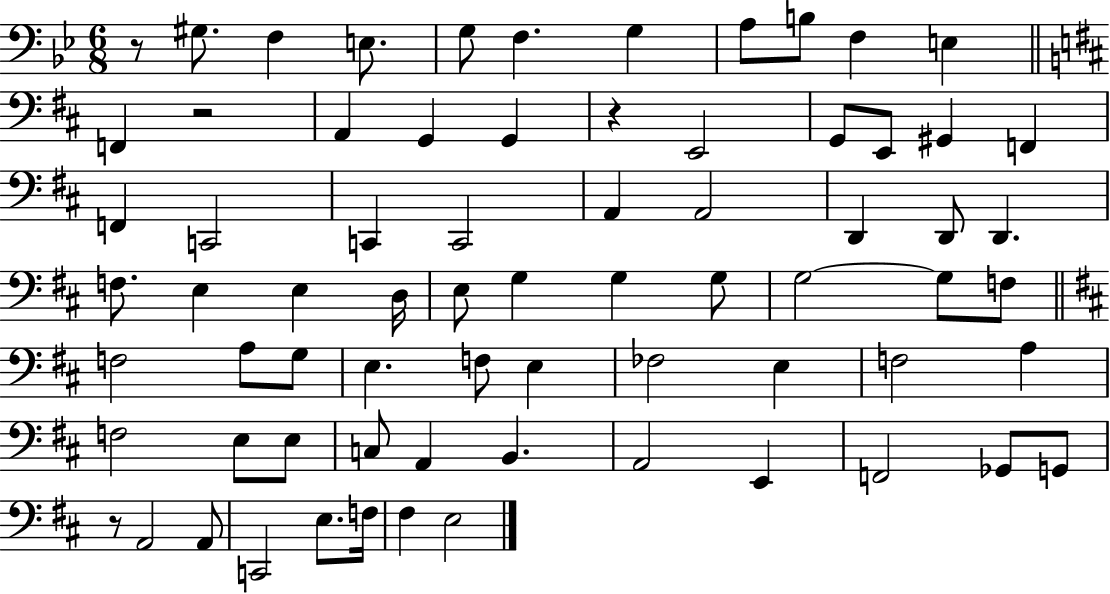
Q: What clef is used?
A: bass